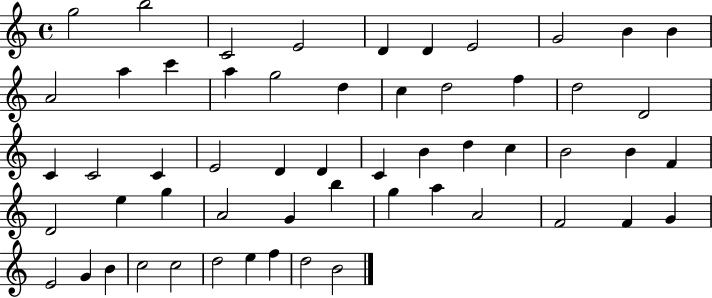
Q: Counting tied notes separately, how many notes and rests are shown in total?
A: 56